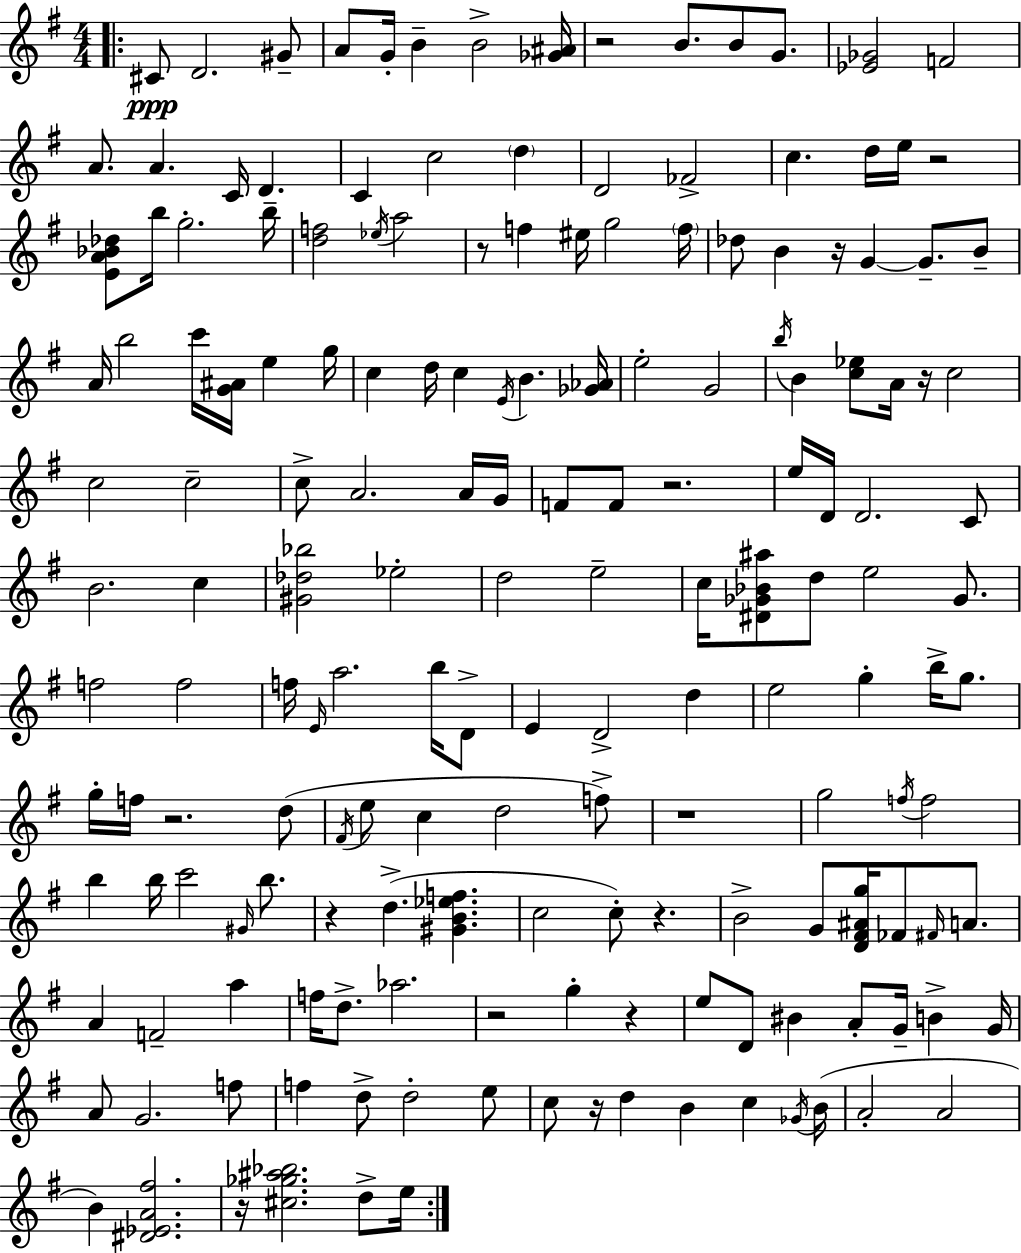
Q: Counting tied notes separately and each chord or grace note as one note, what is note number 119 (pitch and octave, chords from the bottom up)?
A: G4